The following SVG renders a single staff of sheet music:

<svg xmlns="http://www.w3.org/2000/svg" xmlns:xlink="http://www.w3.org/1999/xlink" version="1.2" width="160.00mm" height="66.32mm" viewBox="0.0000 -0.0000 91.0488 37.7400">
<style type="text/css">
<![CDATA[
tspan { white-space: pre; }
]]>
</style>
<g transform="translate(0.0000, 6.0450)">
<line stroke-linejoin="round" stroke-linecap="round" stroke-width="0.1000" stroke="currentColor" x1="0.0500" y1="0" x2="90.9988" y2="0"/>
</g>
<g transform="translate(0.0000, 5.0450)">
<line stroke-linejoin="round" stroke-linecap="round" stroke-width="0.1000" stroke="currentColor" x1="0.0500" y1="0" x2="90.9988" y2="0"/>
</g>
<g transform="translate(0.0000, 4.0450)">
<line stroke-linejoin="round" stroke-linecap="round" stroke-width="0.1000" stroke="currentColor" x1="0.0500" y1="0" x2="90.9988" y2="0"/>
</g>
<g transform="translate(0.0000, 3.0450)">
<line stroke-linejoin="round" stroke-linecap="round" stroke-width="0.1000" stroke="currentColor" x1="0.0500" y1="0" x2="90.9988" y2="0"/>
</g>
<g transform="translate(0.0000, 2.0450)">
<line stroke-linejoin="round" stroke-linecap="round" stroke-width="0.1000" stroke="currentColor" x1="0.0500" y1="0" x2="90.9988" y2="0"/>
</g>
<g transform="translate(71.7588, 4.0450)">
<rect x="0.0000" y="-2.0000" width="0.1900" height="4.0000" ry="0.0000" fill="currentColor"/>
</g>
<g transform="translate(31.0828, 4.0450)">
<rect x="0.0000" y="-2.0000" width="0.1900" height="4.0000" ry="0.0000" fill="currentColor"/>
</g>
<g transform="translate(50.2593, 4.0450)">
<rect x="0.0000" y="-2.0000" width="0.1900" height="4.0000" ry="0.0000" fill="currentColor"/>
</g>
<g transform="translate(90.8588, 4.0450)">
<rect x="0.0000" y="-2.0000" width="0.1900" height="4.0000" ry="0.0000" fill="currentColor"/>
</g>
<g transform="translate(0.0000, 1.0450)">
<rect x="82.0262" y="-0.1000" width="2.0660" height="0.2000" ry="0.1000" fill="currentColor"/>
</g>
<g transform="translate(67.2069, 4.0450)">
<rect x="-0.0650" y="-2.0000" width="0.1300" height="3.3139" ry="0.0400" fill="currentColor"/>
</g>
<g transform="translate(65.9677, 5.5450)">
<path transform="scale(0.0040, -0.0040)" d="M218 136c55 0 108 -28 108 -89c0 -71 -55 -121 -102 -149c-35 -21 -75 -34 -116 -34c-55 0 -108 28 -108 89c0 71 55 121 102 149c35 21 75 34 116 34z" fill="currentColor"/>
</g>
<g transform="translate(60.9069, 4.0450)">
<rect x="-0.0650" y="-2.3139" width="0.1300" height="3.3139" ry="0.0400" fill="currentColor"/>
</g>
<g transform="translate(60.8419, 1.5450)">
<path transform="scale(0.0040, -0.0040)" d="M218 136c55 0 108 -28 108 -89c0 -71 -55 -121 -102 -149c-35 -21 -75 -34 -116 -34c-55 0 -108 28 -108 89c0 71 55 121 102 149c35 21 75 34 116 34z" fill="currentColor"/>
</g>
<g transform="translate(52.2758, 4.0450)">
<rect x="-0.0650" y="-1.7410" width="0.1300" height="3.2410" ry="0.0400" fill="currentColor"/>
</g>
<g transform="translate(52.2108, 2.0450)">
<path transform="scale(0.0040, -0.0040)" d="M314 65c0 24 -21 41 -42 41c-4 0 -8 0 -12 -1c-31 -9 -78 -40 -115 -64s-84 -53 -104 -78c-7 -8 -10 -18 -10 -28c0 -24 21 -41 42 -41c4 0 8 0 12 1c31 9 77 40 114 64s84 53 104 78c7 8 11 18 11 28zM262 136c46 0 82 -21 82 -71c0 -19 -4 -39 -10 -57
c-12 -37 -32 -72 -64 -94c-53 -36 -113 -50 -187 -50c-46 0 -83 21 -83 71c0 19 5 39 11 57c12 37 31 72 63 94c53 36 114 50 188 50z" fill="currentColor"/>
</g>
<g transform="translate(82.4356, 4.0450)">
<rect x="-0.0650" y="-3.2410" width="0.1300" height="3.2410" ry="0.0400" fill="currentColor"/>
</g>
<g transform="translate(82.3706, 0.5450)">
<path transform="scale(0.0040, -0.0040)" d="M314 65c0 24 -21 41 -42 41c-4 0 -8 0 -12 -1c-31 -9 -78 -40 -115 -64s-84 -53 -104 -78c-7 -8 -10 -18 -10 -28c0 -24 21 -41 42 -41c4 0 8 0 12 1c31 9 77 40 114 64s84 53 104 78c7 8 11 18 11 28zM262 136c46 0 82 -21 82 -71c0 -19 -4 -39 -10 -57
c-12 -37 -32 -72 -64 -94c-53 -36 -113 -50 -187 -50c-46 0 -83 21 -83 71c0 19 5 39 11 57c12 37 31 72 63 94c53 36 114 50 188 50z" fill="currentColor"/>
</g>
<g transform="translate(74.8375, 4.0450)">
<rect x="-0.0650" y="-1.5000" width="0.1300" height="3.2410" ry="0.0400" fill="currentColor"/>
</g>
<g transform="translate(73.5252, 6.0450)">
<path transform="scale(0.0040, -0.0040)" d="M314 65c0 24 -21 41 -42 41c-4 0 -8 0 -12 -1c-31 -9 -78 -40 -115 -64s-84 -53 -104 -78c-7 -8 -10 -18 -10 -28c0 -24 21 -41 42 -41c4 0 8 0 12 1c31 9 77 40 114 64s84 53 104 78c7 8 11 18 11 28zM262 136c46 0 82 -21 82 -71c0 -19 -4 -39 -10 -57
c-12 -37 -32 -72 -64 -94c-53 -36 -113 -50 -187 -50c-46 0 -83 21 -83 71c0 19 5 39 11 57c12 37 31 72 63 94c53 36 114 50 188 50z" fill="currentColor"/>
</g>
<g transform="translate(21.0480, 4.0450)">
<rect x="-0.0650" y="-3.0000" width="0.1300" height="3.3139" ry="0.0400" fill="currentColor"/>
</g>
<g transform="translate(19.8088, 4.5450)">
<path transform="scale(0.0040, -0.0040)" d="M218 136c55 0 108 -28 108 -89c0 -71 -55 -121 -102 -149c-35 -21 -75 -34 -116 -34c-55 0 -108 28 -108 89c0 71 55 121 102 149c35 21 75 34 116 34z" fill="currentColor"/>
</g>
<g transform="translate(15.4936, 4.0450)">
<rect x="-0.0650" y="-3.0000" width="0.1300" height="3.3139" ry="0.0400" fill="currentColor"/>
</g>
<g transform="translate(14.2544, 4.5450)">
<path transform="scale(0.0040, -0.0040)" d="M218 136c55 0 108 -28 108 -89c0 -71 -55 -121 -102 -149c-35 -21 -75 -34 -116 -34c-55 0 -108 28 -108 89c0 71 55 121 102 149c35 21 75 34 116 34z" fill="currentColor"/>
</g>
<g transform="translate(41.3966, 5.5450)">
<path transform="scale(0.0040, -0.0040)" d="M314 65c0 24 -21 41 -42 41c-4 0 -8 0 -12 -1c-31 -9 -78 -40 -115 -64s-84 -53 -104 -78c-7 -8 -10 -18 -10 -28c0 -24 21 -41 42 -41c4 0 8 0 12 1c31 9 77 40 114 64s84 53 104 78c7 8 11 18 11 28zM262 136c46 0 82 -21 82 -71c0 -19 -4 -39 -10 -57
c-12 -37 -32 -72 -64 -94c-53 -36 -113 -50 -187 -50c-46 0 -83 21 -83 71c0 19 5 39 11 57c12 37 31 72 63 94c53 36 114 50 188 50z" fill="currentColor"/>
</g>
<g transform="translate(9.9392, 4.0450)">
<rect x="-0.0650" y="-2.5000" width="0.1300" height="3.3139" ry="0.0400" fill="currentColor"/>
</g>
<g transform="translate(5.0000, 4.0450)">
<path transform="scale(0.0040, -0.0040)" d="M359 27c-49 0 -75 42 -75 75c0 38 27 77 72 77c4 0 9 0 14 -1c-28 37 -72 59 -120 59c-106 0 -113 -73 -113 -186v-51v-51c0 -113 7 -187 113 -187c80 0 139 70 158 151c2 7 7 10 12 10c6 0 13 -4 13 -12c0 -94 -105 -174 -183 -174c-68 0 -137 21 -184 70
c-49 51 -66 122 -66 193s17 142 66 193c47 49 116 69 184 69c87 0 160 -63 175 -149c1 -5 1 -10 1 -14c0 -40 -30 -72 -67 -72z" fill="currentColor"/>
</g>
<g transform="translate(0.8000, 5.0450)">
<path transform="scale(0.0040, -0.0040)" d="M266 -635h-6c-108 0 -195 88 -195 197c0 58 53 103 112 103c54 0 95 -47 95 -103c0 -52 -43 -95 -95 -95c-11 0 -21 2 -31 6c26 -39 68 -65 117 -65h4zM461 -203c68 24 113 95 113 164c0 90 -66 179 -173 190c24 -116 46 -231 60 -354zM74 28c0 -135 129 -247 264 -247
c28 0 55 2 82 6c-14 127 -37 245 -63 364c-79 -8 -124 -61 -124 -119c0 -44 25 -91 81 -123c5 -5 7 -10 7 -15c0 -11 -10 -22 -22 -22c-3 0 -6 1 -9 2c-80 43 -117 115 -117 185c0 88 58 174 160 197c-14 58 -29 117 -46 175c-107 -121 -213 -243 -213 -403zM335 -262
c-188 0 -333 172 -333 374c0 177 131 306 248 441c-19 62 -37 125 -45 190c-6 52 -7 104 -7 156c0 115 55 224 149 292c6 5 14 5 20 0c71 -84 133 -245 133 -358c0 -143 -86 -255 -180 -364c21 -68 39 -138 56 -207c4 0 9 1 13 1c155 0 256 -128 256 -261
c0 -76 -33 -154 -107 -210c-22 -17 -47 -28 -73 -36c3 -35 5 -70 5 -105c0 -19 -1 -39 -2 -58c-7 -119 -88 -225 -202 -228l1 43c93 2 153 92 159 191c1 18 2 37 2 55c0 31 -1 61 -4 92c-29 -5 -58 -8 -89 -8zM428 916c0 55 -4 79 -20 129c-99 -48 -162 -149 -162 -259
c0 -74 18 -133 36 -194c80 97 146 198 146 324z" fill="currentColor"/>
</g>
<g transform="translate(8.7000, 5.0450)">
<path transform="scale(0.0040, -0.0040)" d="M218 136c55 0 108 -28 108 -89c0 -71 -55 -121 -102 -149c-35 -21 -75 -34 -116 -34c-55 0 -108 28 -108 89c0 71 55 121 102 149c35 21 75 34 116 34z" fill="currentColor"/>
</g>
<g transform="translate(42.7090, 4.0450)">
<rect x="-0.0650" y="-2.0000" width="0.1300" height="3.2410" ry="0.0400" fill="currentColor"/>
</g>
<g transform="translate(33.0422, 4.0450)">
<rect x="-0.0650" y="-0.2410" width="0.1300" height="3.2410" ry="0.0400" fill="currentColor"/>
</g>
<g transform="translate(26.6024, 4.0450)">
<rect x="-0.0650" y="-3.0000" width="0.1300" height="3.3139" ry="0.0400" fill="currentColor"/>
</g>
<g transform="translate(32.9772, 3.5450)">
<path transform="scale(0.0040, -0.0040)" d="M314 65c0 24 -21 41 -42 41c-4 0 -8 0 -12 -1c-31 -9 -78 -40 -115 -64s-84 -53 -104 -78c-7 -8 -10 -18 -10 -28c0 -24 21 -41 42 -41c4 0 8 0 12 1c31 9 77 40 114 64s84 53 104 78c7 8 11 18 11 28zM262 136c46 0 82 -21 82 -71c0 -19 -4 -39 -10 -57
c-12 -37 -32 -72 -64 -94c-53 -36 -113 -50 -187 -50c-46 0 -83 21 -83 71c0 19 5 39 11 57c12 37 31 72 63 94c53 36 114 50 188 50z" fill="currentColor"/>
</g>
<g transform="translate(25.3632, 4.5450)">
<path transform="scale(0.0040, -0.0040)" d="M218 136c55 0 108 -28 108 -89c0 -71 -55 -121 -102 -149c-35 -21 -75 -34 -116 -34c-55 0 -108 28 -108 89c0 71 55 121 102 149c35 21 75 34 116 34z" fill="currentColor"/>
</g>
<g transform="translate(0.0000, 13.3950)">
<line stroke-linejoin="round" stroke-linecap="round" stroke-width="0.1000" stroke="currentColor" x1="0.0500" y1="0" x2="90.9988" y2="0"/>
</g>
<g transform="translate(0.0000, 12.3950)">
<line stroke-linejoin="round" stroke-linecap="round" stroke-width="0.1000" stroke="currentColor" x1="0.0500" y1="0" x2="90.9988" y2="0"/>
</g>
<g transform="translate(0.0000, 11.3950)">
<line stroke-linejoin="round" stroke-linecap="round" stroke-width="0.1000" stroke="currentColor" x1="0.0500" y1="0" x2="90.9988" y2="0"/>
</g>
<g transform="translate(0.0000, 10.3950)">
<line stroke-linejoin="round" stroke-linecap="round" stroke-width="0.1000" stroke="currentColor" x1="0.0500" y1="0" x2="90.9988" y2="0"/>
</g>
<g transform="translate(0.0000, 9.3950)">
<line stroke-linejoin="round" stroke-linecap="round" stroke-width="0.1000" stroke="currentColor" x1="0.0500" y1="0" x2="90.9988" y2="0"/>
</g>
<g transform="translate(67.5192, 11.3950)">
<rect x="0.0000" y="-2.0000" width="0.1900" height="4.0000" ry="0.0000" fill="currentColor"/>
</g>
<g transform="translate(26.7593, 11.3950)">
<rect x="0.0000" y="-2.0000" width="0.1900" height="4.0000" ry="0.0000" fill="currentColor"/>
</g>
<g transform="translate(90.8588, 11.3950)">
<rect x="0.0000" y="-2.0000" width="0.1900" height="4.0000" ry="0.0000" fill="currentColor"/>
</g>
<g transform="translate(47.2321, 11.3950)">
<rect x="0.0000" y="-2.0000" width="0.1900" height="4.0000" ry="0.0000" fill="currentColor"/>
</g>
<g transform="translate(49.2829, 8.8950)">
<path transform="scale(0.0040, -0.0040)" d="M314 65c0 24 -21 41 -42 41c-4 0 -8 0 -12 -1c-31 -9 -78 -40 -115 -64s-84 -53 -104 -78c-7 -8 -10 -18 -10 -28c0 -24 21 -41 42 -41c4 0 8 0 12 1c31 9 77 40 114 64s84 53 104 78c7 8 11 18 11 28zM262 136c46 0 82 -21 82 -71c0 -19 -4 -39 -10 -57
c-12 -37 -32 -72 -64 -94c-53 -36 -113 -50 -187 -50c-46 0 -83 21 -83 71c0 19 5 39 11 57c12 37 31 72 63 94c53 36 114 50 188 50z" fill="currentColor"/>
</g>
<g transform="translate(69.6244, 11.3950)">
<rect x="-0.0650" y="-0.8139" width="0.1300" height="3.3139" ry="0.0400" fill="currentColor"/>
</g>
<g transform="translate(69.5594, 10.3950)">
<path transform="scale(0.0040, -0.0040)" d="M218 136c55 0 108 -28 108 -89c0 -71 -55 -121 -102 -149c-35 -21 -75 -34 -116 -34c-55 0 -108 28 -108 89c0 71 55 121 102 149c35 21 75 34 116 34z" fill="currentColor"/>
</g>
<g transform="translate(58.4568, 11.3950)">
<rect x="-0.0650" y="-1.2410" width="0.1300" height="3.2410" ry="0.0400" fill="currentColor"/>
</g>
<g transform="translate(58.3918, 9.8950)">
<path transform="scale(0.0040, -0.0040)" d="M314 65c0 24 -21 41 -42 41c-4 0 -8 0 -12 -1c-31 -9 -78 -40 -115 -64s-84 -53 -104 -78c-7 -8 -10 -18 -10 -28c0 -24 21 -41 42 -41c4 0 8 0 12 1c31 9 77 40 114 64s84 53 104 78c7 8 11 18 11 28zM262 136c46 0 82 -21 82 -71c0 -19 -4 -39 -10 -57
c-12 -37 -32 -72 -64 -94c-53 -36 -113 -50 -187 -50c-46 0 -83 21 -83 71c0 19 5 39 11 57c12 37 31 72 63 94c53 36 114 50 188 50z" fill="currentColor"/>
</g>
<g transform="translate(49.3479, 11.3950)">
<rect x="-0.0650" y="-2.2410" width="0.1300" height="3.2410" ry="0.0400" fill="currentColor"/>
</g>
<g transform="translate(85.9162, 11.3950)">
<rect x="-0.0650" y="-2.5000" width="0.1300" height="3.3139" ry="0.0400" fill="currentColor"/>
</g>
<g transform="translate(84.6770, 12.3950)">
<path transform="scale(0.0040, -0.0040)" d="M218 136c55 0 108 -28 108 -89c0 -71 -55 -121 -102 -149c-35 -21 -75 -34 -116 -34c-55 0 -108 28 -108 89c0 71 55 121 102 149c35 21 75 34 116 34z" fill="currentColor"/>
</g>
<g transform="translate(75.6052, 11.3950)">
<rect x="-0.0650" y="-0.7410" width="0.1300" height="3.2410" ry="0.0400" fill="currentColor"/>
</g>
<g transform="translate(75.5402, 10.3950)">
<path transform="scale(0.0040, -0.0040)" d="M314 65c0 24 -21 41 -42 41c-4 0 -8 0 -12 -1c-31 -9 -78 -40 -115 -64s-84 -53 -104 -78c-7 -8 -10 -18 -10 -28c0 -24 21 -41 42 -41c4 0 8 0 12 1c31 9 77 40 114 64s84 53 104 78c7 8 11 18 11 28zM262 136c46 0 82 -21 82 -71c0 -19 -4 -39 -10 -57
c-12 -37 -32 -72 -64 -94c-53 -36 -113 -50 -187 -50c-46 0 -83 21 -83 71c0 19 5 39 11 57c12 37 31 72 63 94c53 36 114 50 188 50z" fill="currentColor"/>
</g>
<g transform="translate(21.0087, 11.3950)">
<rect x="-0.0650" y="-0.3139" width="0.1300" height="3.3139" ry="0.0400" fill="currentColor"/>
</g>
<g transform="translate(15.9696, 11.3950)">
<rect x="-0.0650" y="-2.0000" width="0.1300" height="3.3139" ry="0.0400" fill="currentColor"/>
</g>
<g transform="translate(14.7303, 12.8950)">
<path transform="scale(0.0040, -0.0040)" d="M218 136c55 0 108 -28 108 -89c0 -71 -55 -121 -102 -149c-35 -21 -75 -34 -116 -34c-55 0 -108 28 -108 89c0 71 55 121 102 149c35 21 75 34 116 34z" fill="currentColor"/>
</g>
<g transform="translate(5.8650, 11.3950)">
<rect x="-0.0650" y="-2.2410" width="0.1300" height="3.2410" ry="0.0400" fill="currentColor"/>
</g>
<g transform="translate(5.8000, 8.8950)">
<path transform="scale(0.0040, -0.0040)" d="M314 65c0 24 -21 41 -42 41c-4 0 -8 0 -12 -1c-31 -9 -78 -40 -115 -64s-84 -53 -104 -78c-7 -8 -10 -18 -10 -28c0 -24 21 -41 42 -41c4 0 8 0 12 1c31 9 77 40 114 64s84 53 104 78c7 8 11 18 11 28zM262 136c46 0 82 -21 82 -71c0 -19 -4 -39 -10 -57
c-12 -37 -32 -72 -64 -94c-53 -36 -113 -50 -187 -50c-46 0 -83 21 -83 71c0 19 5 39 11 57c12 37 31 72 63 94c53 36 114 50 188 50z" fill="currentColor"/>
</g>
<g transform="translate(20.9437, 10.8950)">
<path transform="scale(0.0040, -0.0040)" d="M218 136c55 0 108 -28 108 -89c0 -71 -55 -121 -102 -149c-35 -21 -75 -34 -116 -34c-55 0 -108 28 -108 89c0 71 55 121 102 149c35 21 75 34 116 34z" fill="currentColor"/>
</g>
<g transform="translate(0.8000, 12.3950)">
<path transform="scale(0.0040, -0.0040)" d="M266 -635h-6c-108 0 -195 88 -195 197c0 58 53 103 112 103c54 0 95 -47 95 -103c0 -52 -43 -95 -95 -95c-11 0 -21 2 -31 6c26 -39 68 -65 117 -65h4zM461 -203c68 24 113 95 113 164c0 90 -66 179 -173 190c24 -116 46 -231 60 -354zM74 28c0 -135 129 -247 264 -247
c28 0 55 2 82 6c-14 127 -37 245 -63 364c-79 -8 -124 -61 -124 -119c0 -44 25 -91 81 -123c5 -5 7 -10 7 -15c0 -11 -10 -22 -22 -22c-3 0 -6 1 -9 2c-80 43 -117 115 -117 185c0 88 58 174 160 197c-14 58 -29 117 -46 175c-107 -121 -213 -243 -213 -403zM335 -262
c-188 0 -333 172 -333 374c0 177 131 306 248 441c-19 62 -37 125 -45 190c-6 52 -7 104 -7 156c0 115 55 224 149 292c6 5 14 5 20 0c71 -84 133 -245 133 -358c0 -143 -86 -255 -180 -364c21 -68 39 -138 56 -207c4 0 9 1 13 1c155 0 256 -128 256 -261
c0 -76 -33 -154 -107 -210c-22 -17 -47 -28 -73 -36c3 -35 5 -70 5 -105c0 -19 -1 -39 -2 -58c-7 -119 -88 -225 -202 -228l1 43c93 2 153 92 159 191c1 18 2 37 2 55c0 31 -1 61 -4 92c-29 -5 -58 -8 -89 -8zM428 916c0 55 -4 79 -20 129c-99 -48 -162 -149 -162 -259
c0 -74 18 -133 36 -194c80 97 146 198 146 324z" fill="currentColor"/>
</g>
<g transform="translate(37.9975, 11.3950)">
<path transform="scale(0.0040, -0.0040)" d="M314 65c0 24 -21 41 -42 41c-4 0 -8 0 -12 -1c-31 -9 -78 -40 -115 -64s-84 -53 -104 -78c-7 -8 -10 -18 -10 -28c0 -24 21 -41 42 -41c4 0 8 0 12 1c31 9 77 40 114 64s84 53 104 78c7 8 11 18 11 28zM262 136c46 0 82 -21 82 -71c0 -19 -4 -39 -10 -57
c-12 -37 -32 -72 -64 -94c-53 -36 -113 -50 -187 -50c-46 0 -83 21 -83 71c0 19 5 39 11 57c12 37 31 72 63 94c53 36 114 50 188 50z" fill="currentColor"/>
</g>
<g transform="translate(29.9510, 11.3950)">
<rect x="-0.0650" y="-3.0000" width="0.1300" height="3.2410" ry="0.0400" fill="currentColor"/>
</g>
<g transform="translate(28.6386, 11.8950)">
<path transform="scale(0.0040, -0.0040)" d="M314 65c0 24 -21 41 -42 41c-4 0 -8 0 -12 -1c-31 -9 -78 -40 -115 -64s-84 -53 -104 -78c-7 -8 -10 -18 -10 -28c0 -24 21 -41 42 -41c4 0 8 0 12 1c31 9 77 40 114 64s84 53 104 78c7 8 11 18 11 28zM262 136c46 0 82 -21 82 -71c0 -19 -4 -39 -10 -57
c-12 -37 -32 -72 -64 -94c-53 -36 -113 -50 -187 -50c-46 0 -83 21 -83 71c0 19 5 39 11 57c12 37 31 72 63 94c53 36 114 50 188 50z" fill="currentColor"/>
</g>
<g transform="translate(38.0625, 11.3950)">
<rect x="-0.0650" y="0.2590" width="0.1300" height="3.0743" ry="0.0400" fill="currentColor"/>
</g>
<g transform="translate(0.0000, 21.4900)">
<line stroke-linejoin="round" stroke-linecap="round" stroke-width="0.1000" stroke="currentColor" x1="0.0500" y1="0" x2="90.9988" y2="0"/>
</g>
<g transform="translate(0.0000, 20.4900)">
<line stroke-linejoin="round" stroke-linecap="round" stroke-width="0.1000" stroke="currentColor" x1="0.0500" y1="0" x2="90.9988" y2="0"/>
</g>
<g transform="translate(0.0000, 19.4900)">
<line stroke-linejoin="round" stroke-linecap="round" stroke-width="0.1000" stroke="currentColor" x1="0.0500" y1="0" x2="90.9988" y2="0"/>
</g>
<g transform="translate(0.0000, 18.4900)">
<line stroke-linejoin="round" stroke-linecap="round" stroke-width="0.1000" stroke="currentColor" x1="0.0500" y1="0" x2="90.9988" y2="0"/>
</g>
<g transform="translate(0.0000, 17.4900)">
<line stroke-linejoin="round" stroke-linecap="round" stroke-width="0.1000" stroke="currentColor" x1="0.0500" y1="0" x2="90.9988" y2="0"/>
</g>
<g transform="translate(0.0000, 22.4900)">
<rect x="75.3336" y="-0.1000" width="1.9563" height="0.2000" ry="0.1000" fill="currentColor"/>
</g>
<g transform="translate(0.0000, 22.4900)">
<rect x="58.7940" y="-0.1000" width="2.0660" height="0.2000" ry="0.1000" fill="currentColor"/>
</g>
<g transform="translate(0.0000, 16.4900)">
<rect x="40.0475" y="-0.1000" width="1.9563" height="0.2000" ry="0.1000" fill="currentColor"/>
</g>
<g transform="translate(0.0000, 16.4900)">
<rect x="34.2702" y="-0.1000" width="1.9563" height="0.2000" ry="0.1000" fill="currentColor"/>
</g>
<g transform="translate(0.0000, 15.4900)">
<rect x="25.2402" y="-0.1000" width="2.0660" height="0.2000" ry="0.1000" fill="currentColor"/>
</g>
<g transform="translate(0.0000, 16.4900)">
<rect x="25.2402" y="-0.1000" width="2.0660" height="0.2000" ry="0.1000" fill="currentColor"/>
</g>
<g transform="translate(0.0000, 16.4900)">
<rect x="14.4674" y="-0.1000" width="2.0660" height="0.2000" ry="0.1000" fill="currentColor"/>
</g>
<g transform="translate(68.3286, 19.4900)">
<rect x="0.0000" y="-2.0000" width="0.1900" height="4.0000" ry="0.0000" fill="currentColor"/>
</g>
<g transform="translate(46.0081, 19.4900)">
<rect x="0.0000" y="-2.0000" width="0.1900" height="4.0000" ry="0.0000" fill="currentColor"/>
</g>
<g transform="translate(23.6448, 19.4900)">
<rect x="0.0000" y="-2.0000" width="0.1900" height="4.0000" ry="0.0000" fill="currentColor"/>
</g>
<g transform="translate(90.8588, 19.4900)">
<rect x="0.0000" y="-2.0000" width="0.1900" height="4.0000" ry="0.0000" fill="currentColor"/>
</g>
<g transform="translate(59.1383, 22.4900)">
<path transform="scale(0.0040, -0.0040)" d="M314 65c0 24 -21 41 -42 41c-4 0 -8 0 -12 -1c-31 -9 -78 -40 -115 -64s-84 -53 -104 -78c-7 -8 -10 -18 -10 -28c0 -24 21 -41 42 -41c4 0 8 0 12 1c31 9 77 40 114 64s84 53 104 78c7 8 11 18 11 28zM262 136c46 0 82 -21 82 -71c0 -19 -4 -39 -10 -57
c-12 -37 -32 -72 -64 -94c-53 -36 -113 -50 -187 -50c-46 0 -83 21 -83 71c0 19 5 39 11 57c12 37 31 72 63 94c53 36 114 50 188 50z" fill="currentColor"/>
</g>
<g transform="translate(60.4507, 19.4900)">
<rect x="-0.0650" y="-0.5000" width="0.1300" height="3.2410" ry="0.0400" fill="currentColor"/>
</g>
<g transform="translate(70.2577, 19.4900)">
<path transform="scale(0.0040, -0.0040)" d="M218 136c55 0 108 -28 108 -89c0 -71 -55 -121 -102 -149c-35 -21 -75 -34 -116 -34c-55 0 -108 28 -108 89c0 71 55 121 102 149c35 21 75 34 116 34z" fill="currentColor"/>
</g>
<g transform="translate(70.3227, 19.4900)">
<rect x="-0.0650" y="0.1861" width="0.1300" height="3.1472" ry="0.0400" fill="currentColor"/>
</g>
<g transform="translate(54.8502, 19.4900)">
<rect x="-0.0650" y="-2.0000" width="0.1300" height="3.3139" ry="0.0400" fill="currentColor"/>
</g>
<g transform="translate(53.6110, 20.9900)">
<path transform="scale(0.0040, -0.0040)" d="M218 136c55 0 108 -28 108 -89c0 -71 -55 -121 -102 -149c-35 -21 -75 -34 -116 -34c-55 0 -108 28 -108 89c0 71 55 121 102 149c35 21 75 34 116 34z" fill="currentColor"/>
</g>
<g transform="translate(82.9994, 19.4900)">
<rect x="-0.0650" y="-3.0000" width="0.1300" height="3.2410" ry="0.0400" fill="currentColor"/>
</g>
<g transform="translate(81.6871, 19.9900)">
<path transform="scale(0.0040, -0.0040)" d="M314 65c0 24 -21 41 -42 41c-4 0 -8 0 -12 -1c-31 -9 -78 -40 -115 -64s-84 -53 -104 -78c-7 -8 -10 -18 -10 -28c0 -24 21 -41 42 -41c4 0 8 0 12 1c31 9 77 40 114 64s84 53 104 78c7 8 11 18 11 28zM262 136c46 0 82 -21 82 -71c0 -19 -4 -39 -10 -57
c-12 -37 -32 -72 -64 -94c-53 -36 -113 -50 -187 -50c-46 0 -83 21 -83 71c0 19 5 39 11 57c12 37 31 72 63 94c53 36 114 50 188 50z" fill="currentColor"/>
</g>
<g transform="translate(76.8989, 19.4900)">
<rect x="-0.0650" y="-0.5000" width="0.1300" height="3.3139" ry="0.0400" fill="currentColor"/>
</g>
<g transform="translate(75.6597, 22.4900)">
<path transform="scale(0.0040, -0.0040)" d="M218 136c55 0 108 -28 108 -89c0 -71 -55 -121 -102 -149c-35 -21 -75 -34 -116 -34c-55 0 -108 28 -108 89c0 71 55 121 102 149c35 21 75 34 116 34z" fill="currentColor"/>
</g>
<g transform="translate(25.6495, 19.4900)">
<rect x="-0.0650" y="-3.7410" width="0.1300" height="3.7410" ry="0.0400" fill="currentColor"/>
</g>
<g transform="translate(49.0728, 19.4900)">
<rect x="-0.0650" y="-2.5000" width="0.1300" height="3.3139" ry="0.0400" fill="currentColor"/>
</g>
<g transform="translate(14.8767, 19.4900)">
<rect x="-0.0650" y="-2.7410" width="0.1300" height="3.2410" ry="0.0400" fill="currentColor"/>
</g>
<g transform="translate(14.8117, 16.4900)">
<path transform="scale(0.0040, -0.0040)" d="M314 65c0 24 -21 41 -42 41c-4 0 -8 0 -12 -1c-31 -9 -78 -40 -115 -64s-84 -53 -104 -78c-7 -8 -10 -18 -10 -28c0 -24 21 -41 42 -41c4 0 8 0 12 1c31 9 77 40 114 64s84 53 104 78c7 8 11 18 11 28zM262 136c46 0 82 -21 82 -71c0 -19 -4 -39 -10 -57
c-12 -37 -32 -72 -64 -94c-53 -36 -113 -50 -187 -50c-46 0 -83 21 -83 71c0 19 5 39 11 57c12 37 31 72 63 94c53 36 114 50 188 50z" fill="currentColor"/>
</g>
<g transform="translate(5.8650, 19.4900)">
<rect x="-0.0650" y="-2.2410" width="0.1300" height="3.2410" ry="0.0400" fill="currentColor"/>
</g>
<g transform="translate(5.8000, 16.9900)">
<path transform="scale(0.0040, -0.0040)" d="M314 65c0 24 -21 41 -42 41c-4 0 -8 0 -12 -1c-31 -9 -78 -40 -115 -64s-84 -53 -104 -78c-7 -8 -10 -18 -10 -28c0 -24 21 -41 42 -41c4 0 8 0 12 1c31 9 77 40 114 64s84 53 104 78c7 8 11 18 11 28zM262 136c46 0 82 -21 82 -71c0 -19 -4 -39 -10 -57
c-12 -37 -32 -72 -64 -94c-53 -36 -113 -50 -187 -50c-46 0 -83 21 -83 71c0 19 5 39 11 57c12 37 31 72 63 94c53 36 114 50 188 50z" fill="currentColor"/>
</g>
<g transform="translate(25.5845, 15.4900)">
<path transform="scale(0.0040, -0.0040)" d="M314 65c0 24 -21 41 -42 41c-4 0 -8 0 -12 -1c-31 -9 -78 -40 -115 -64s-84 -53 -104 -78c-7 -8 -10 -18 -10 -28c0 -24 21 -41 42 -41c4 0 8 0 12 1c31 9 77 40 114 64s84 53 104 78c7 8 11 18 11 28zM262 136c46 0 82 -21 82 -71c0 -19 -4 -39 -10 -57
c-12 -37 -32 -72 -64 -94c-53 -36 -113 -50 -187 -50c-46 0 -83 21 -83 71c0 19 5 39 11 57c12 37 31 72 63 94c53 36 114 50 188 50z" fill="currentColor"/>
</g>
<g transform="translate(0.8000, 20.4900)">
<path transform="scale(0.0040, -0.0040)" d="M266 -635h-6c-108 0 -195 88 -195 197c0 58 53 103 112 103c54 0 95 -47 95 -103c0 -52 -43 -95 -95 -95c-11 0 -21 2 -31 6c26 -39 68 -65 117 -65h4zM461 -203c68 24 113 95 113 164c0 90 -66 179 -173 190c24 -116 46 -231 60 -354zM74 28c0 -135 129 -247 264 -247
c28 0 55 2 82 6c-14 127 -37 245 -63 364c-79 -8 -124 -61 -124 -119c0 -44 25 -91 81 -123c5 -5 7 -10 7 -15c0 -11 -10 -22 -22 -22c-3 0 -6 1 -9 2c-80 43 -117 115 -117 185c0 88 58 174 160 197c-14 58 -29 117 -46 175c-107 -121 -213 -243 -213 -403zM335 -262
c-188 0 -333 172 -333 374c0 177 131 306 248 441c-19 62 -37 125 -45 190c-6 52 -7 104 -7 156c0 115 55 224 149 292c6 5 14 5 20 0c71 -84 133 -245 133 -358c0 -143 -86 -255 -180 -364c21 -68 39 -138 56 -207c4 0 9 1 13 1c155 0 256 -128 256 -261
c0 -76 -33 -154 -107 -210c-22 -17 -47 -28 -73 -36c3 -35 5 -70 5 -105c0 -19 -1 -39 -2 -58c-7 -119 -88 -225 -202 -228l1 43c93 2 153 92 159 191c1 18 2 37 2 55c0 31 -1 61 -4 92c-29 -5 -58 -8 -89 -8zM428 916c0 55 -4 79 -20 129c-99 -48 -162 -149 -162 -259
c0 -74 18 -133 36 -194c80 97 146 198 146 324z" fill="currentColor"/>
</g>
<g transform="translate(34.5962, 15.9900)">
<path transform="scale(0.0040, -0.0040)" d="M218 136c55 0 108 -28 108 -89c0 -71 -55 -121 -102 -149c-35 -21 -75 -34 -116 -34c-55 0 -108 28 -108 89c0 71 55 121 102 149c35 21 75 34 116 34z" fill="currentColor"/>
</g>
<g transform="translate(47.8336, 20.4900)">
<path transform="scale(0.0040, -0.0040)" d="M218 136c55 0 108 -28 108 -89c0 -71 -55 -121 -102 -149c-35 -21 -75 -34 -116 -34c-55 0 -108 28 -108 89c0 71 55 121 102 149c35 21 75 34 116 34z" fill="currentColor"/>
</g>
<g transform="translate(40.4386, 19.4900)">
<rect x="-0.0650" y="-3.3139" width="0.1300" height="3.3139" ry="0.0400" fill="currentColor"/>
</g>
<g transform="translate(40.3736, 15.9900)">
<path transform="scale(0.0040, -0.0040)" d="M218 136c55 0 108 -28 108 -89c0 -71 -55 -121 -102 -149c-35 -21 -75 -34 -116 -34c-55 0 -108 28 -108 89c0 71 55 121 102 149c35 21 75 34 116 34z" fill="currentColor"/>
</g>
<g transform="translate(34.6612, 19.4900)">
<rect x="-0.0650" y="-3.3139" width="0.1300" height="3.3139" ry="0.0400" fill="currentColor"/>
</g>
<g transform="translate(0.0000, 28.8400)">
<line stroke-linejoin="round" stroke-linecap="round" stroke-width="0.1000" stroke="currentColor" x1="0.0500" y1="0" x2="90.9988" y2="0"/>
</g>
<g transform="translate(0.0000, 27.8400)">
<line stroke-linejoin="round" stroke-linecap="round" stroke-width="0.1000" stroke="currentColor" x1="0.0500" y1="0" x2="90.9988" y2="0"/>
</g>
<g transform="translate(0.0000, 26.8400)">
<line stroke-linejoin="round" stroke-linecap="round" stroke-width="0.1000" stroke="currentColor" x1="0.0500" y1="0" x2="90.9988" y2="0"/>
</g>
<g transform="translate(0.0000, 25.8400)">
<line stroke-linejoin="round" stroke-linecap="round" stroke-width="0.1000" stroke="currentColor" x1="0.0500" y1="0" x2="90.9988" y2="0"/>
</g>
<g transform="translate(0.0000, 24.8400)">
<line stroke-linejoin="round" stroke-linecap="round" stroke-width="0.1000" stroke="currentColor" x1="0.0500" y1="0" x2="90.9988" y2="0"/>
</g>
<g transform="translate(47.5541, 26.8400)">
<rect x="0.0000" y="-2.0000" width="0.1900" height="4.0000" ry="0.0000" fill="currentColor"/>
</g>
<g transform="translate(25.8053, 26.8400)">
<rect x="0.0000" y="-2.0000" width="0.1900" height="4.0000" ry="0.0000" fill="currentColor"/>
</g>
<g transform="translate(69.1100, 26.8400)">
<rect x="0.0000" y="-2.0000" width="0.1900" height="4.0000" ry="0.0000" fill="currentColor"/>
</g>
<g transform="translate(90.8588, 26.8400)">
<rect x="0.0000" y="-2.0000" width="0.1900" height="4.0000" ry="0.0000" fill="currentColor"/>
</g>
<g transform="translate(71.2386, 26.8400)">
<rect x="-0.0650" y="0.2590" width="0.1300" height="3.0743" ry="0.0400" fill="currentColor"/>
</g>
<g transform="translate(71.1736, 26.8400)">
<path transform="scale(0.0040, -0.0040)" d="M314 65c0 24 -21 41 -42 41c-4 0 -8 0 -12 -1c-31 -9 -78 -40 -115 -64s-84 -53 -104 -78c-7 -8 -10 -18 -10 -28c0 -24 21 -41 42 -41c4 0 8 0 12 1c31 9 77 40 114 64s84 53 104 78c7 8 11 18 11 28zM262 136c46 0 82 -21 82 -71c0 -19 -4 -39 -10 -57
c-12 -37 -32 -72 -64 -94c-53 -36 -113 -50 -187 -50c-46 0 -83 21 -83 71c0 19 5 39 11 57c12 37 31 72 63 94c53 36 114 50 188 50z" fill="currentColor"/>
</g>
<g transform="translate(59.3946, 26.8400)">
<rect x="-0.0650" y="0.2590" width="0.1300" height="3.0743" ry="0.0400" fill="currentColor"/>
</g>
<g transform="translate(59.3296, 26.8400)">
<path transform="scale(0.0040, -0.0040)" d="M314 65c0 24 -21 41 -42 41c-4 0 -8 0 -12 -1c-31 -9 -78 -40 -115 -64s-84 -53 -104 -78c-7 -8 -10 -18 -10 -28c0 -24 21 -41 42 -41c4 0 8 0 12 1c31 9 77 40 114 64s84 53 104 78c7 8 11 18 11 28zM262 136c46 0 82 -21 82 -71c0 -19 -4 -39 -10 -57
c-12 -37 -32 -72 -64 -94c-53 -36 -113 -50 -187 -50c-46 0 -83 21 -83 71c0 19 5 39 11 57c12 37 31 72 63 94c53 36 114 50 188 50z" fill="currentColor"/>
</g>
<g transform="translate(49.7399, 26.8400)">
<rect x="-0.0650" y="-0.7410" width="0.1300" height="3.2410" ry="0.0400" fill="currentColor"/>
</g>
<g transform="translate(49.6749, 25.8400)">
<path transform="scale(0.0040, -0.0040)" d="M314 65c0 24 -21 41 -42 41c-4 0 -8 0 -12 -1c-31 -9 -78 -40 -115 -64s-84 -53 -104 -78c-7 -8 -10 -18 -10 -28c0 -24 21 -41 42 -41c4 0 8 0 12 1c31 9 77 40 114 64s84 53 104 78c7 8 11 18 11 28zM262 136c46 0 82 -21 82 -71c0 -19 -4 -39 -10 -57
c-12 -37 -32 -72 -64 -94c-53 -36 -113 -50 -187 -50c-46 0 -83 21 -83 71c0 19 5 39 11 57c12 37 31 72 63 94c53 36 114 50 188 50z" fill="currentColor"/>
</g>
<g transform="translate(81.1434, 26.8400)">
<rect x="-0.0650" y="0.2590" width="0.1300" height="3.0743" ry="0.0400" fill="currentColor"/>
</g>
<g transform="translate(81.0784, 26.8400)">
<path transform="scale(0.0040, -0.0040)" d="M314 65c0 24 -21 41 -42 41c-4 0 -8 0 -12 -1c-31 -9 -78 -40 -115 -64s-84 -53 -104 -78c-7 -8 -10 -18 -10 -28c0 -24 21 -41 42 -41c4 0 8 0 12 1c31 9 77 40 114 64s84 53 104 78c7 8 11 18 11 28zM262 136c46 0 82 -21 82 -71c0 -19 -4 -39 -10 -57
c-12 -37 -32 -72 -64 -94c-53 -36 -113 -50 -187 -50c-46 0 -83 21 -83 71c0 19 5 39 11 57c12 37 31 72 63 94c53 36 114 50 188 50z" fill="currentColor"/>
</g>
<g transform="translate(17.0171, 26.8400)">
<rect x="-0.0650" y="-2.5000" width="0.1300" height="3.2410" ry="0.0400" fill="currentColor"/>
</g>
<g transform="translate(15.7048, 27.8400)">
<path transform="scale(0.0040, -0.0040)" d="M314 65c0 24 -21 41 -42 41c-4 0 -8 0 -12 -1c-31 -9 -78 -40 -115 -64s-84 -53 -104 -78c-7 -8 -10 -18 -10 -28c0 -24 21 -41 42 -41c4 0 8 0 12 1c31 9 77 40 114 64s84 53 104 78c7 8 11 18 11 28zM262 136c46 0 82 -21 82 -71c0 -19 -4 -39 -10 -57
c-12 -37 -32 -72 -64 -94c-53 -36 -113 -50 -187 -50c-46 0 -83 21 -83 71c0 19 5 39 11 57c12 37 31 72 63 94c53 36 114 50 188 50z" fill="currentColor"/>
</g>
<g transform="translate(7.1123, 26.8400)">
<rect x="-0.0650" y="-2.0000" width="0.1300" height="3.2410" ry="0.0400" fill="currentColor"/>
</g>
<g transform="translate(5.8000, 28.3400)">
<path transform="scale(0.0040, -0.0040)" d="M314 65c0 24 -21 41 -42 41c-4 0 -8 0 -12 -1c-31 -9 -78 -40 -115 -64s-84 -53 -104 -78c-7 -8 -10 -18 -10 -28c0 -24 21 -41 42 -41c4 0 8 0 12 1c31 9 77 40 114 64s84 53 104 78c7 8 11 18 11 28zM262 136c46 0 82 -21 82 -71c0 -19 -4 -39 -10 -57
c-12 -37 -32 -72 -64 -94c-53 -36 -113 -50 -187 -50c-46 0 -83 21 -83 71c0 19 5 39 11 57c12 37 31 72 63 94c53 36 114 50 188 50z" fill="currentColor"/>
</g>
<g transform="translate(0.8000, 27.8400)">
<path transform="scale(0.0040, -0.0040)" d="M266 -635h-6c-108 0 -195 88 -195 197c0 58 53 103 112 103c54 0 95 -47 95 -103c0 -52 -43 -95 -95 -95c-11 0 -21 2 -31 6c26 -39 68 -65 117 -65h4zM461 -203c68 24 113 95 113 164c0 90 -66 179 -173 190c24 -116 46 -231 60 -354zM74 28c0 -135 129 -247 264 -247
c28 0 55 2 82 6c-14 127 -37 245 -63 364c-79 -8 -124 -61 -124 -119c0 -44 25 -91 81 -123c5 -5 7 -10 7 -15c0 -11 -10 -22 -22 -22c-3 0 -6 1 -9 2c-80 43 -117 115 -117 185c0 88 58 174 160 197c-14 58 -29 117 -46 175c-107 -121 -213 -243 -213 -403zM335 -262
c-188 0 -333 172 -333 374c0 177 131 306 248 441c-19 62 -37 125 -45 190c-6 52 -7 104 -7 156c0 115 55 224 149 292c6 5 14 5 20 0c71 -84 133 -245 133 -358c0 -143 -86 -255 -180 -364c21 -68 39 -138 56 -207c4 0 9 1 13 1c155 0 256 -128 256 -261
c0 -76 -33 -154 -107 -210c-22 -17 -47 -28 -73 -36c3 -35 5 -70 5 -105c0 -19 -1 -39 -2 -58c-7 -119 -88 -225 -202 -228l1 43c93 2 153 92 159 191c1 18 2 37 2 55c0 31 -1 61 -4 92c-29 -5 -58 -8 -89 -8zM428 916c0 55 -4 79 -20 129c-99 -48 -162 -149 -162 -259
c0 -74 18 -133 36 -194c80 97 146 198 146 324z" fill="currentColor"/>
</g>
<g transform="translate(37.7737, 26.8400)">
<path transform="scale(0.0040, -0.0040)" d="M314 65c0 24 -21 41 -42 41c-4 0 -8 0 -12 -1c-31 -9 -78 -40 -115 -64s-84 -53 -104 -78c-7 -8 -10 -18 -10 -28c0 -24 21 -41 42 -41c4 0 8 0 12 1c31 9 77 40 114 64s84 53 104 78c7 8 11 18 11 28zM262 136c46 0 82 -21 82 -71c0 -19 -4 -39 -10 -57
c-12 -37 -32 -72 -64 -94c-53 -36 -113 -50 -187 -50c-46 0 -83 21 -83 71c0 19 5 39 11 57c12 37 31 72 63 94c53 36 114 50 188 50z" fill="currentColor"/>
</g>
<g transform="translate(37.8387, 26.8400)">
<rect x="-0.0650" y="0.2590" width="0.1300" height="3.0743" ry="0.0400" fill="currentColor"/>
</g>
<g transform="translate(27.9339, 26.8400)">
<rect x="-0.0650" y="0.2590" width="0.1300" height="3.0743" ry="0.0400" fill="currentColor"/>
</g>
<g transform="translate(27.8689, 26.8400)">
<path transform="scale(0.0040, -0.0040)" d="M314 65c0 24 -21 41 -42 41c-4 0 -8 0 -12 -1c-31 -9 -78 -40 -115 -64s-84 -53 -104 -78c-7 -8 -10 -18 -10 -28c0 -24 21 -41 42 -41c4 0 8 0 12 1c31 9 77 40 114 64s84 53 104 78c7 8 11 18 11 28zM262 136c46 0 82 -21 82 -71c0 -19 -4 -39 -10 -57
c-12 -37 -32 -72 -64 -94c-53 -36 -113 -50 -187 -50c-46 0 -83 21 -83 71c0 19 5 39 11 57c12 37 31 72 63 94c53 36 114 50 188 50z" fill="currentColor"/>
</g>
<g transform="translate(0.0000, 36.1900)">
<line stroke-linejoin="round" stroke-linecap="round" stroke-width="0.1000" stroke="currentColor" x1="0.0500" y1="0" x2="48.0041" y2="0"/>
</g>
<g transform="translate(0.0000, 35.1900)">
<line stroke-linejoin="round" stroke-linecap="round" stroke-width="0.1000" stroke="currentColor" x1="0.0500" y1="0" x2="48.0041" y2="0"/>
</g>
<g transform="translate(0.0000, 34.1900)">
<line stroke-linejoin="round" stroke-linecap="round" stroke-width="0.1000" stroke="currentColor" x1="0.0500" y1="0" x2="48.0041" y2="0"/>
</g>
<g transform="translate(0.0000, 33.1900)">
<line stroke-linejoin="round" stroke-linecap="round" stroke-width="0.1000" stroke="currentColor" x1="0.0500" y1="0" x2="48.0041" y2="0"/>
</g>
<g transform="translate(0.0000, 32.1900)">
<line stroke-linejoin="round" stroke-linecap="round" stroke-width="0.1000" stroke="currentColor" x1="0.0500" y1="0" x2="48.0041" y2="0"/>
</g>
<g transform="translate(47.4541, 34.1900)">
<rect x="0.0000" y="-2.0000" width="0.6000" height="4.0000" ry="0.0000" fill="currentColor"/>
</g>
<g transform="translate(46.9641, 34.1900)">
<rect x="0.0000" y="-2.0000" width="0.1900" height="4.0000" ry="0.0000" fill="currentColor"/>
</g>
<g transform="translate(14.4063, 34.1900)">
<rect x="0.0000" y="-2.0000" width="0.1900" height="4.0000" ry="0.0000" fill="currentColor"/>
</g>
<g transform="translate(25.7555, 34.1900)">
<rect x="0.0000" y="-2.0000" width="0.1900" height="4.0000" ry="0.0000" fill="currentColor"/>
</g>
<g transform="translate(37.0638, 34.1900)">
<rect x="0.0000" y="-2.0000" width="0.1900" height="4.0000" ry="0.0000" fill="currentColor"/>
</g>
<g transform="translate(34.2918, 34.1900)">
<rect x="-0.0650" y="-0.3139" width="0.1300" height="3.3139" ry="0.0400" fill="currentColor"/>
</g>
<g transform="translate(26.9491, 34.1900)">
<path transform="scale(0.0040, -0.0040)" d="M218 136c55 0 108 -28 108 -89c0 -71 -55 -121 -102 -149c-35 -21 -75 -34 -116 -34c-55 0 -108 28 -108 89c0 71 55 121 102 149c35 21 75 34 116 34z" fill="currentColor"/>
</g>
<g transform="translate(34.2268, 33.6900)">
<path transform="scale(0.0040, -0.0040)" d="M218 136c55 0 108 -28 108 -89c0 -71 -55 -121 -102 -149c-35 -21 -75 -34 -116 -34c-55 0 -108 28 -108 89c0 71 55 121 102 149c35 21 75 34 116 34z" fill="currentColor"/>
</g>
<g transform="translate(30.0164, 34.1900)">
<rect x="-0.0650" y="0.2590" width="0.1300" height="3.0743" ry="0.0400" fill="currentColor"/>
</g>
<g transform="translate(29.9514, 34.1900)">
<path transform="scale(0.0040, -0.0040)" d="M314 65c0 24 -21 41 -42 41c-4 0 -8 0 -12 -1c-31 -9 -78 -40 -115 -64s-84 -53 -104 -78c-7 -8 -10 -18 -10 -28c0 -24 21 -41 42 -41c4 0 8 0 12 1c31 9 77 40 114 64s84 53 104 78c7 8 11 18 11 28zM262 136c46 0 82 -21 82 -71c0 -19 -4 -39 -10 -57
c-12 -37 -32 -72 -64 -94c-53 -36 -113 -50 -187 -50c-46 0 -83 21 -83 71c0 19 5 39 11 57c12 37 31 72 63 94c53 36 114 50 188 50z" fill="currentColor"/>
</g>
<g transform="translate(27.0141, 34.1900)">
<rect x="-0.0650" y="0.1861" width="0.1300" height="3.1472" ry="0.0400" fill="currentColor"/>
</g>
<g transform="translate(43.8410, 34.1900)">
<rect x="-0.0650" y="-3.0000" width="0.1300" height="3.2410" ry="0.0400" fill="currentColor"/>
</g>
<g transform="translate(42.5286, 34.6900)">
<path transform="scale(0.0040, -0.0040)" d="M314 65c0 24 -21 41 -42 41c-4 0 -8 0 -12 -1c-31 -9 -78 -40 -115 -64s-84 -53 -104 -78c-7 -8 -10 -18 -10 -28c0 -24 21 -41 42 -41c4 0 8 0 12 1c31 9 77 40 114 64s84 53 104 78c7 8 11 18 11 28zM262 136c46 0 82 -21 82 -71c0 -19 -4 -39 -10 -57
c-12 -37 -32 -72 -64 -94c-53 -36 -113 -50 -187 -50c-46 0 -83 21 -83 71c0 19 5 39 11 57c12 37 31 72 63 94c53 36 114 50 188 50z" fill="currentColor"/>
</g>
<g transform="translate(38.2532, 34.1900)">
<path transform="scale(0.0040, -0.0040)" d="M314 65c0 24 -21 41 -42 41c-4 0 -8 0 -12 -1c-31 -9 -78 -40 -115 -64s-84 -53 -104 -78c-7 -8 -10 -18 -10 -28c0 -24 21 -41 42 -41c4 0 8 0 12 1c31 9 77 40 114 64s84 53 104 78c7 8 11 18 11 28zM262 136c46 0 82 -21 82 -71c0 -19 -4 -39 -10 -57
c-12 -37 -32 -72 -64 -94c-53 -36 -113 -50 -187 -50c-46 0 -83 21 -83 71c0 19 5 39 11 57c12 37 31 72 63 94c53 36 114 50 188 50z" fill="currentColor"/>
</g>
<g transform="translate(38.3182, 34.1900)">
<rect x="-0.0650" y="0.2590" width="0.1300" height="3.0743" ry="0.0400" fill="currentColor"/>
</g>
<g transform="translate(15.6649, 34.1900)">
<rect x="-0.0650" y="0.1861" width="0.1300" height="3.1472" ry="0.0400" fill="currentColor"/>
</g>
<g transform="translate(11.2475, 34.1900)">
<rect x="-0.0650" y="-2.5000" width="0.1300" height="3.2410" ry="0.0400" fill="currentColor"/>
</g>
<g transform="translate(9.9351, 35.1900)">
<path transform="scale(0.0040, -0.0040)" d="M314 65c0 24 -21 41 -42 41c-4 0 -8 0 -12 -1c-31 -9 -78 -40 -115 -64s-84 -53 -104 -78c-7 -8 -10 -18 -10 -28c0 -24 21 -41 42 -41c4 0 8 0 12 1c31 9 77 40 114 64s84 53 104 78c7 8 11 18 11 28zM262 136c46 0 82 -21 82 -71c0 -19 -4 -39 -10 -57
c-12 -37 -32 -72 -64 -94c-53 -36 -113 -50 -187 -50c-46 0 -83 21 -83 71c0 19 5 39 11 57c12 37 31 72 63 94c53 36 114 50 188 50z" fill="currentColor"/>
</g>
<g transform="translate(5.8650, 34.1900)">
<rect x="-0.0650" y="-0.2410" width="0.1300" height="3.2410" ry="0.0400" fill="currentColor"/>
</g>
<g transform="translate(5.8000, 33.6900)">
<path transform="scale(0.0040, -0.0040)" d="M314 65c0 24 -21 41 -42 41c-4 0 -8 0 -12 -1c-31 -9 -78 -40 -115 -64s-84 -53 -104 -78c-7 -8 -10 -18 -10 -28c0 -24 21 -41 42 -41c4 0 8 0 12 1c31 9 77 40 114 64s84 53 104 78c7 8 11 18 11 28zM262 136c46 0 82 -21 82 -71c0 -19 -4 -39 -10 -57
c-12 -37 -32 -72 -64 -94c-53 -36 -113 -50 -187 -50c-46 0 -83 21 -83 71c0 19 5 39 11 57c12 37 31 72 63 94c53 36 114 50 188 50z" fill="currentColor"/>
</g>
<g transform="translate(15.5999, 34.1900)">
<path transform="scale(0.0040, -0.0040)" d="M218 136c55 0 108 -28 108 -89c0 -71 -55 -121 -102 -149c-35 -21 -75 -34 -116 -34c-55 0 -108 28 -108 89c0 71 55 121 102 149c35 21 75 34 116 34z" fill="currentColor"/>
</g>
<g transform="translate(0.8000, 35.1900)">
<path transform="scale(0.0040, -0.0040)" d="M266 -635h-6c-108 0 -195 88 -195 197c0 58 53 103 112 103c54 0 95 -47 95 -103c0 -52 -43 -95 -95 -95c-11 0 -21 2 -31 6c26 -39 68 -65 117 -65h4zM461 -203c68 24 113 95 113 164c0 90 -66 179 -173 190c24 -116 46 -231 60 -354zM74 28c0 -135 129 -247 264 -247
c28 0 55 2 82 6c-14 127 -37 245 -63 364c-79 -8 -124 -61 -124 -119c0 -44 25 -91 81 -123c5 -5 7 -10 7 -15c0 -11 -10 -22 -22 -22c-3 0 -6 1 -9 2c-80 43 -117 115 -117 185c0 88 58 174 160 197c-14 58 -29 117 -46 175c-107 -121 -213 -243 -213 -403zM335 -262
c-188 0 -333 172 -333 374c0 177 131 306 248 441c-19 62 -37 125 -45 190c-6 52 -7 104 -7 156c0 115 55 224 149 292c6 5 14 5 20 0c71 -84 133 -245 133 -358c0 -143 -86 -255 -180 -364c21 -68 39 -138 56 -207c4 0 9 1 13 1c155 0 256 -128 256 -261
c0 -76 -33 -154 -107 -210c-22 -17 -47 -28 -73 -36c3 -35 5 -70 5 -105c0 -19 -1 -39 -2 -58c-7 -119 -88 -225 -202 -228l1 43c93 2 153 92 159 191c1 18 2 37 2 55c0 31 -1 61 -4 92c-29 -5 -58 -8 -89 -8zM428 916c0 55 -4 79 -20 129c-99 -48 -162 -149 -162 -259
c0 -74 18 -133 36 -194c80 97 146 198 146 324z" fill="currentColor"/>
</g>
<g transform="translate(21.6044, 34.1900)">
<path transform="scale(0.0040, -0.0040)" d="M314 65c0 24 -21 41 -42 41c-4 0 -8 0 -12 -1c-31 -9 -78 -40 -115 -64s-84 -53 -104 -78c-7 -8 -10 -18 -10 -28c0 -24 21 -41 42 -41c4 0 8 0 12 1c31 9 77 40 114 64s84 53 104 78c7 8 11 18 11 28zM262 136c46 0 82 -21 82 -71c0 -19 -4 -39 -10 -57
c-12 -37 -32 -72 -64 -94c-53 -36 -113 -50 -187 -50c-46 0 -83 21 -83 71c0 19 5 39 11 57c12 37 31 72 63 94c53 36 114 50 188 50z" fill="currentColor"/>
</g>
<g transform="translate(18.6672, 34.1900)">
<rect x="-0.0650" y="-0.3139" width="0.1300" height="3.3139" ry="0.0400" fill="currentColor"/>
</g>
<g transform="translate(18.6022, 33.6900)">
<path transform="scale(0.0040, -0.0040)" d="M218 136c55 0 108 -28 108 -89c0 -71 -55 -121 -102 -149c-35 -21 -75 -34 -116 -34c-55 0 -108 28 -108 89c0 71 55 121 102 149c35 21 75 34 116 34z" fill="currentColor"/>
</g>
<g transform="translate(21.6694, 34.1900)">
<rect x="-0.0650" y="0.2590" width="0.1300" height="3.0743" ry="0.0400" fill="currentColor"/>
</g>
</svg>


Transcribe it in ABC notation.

X:1
T:
M:C
L:1/8
K:C
G2 A2 A2 A2 | c4 F4 | f4 g2 F2 | E4 b4 |
g4 F2 c2 | A4 B4 | g4 e4 | d2 d4 G2 |
g4 a4 | c'4 b2 b2 | G2 F2 C4 | B2 C2 A4 |
F4 G4 | B4 B4 | d4 B4 | B4 B4 |
c4 G4 | B2 c2 B4 | B2 B4 c2 | B4 A4 |]